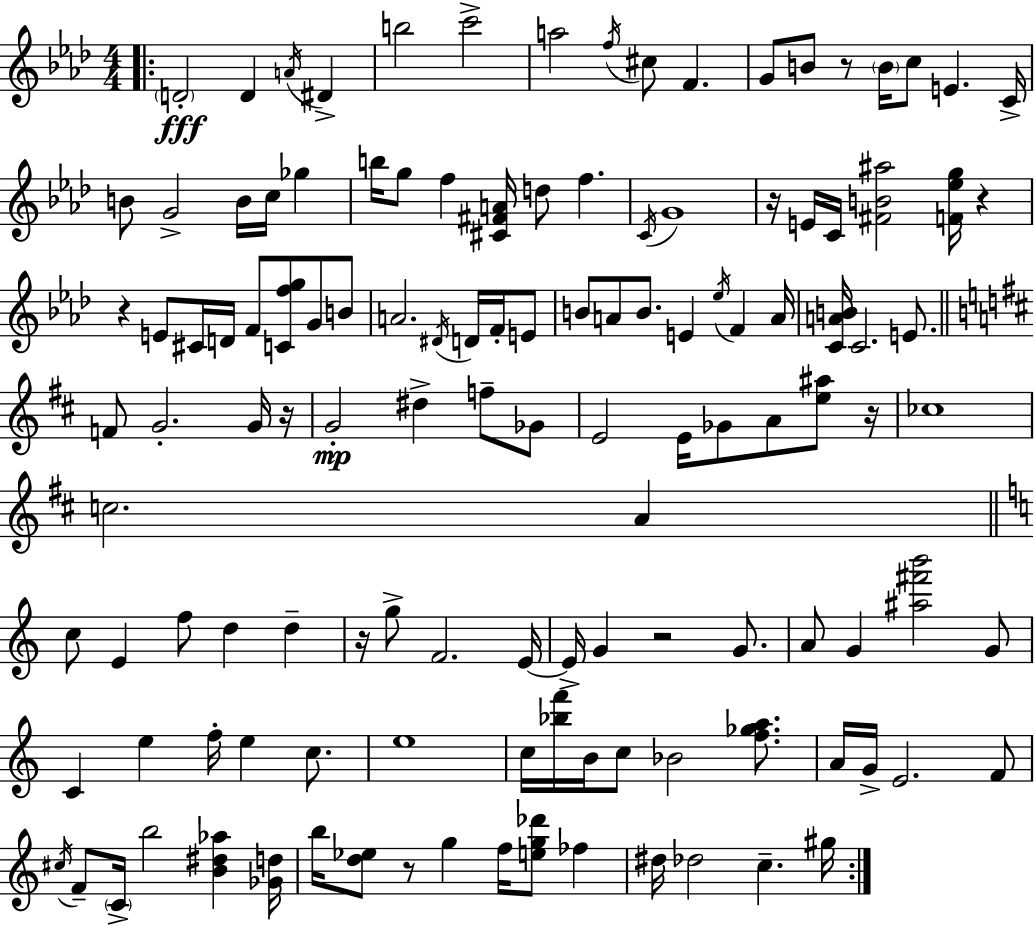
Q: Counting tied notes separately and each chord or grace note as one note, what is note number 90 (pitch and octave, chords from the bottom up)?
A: C5